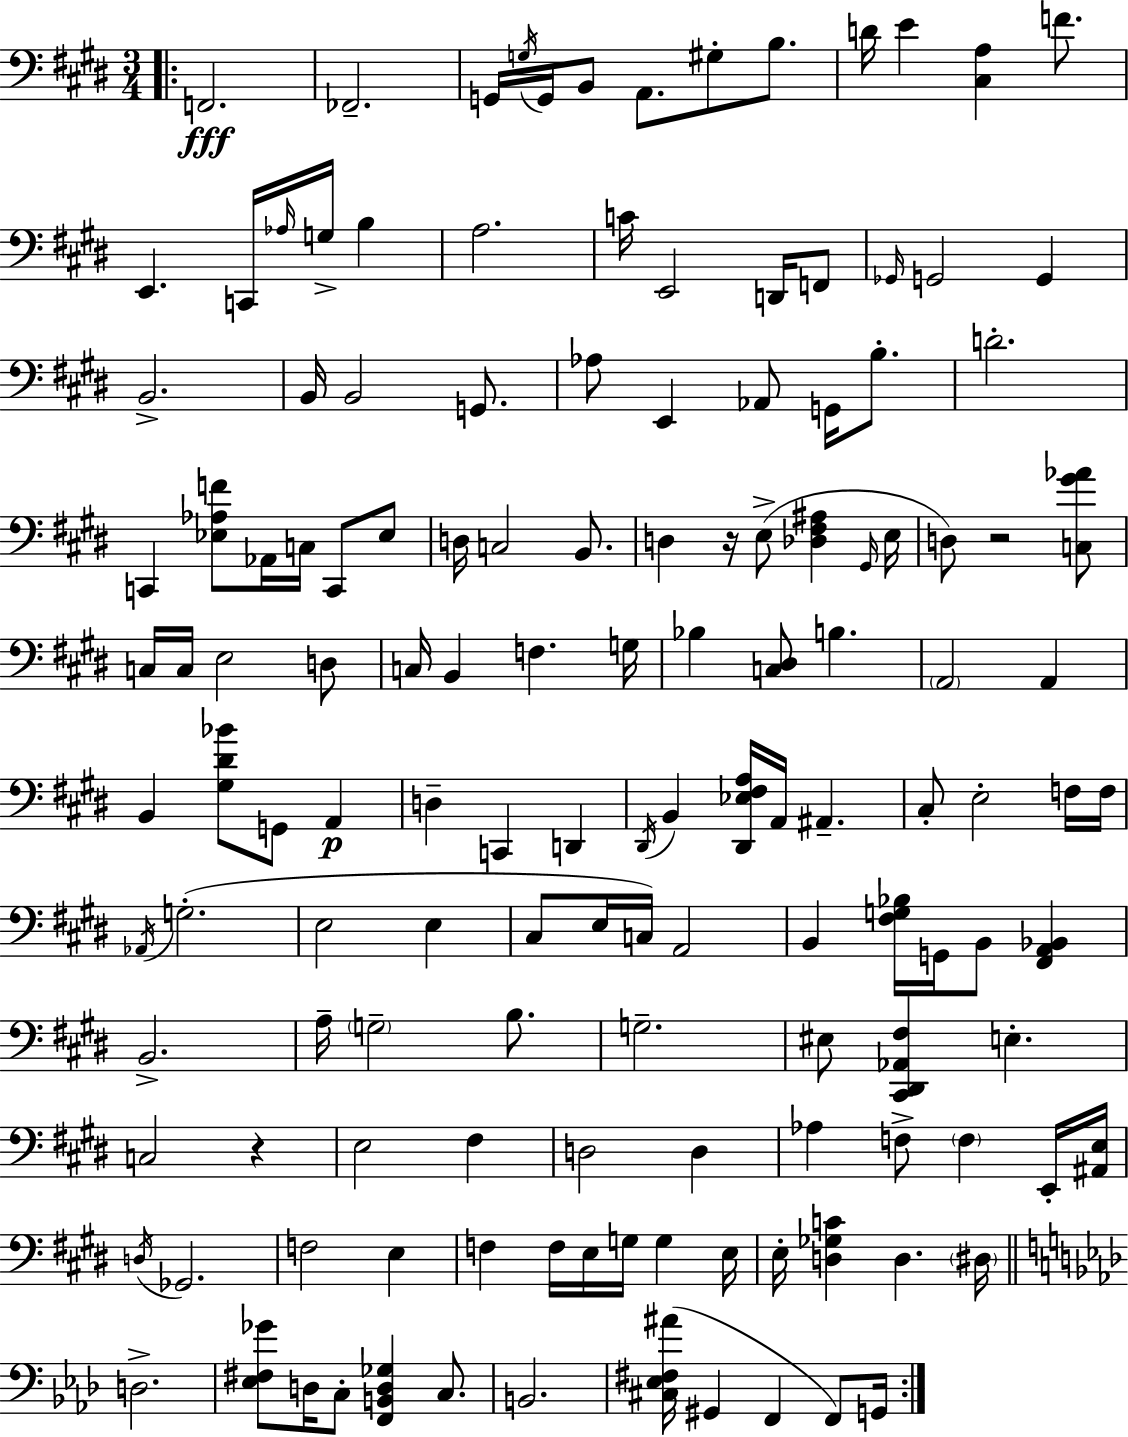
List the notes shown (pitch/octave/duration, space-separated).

F2/h. Fb2/h. G2/s {G3/s} G2/s B2/e A2/e. G#3/e B3/e. D4/s E4/q [C#3,A3]/q F4/e. E2/q. C2/s {Ab3/s} G3/s B3/q A3/h. C4/s E2/h D2/s F2/e {Gb2/s} G2/h G2/q B2/h. B2/s B2/h G2/e. Ab3/e E2/q Ab2/e G2/s B3/e. D4/h. C2/q [Eb3,Ab3,F4]/e Ab2/s C3/s C2/e Eb3/e D3/s C3/h B2/e. D3/q R/s E3/e [Db3,F#3,A#3]/q {G#2/s} E3/s D3/e R/h [C3,G#4,Ab4]/e C3/s C3/s E3/h D3/e C3/s B2/q F3/q. G3/s Bb3/q [C3,D#3]/e B3/q. A2/h A2/q B2/q [G#3,D#4,Bb4]/e G2/e A2/q D3/q C2/q D2/q {D#2/s} B2/q [D#2,Eb3,F#3,A3]/s A2/s A#2/q. C#3/e E3/h F3/s F3/s {Ab2/s} G3/h. E3/h E3/q C#3/e E3/s C3/s A2/h B2/q [F#3,G3,Bb3]/s G2/s B2/e [F#2,A2,Bb2]/q B2/h. A3/s G3/h B3/e. G3/h. E#3/e [C#2,D#2,Ab2,F#3]/q E3/q. C3/h R/q E3/h F#3/q D3/h D3/q Ab3/q F3/e F3/q E2/s [A#2,E3]/s {D3/s} Gb2/h. F3/h E3/q F3/q F3/s E3/s G3/s G3/q E3/s E3/s [D3,Gb3,C4]/q D3/q. D#3/s D3/h. [Eb3,F#3,Gb4]/e D3/s C3/e [F2,B2,D3,Gb3]/q C3/e. B2/h. [C#3,Eb3,F#3,A#4]/s G#2/q F2/q F2/e G2/s